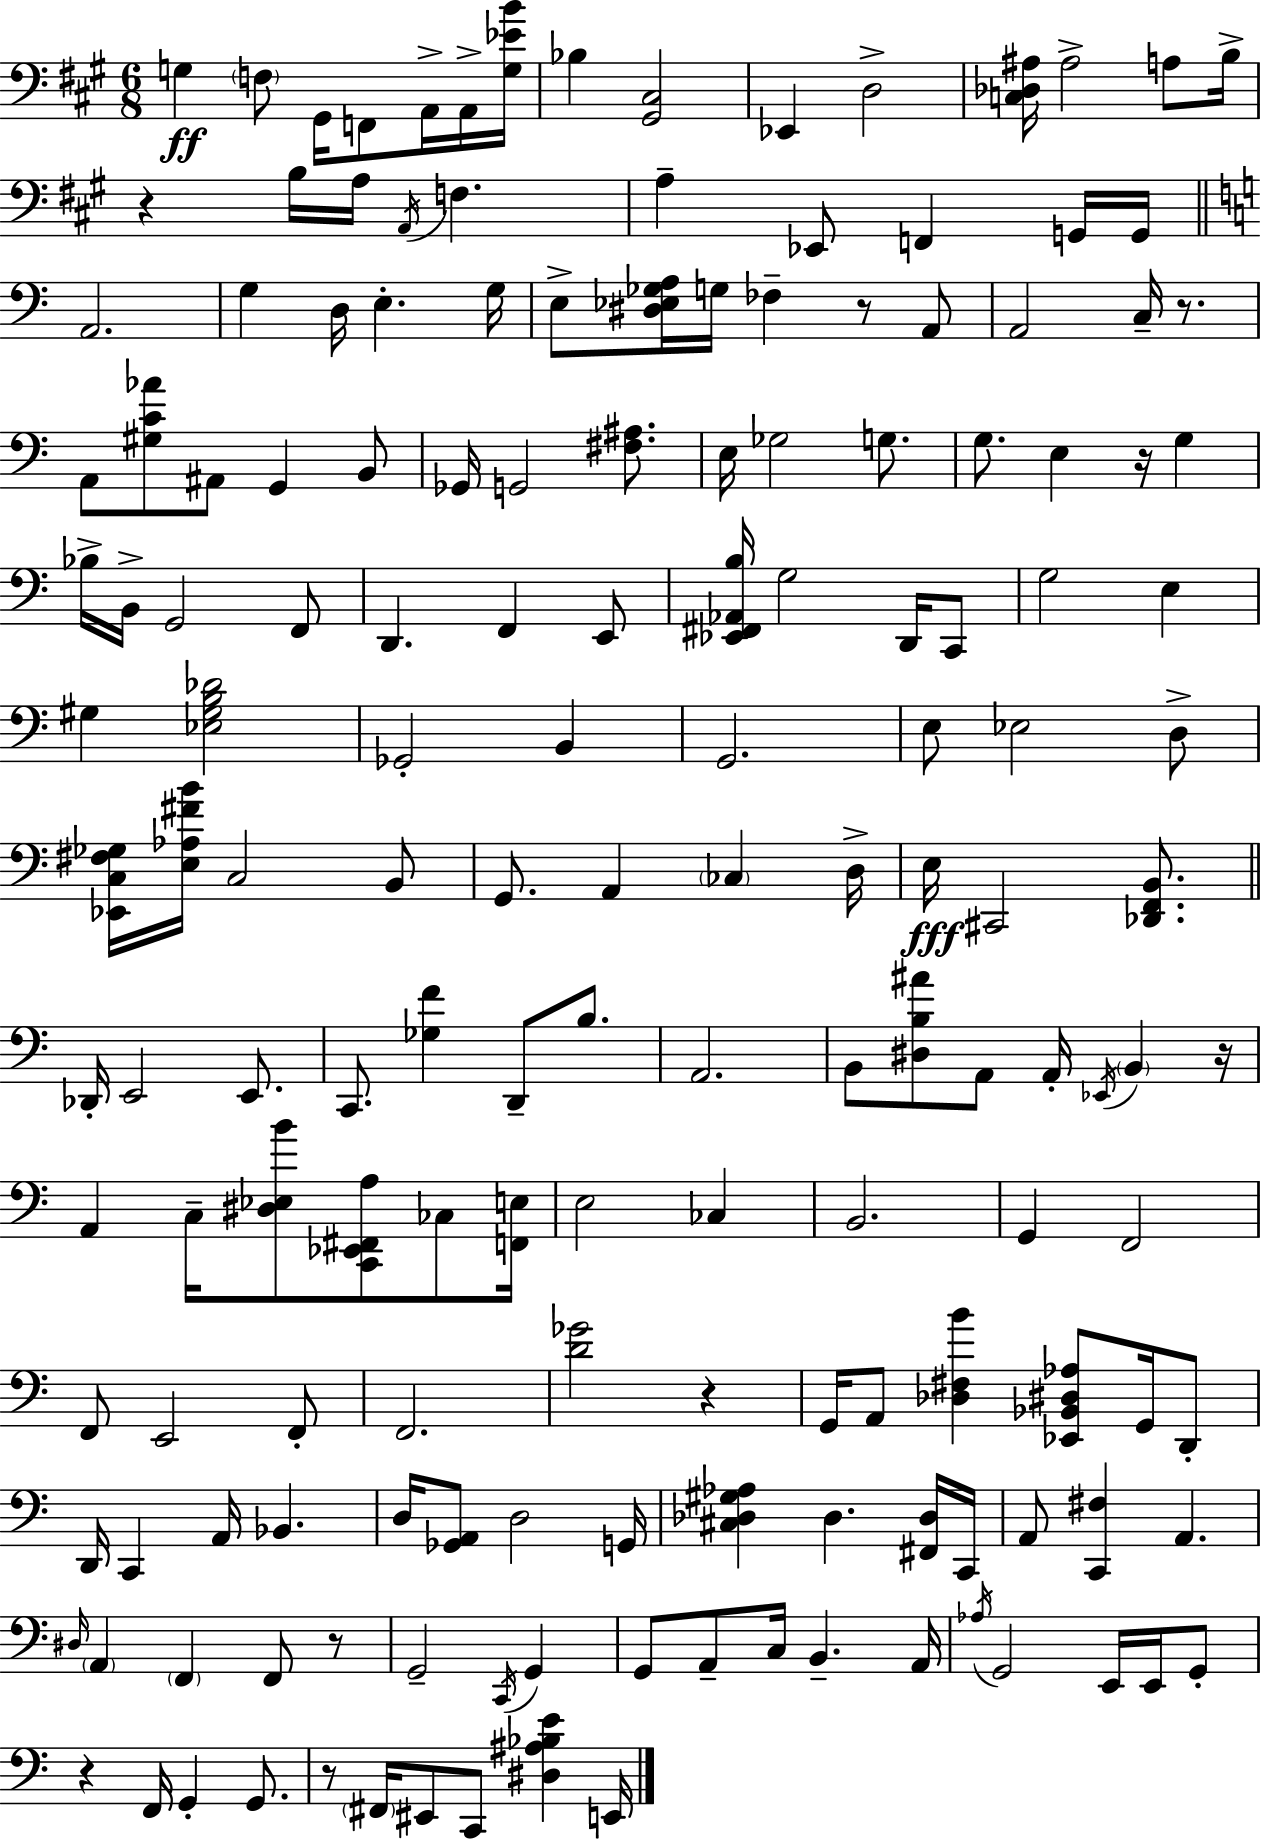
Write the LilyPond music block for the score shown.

{
  \clef bass
  \numericTimeSignature
  \time 6/8
  \key a \major
  g4\ff \parenthesize f8 gis,16 f,8 a,16-> a,16-> <g ees' b'>16 | bes4 <gis, cis>2 | ees,4 d2-> | <c des ais>16 ais2-> a8 b16-> | \break r4 b16 a16 \acciaccatura { a,16 } f4. | a4-- ees,8 f,4 g,16 g,16 | \bar "||" \break \key c \major a,2. | g4 d16 e4.-. g16 | e8-> <dis ees ges a>16 g16 fes4-- r8 a,8 | a,2 c16-- r8. | \break a,8 <gis c' aes'>8 ais,8 g,4 b,8 | ges,16 g,2 <fis ais>8. | e16 ges2 g8. | g8. e4 r16 g4 | \break bes16-> b,16-> g,2 f,8 | d,4. f,4 e,8 | <ees, fis, aes, b>16 g2 d,16 c,8 | g2 e4 | \break gis4 <ees gis b des'>2 | ges,2-. b,4 | g,2. | e8 ees2 d8-> | \break <ees, c fis ges>16 <e aes fis' b'>16 c2 b,8 | g,8. a,4 \parenthesize ces4 d16-> | e16\fff cis,2 <des, f, b,>8. | \bar "||" \break \key c \major des,16-. e,2 e,8. | c,8. <ges f'>4 d,8-- b8. | a,2. | b,8 <dis b ais'>8 a,8 a,16-. \acciaccatura { ees,16 } \parenthesize b,4 r16 | \break a,4 c16-- <dis ees b'>8 <c, ees, fis, a>8 ces8 <f, e>16 | e2 ces4 | b,2. | g,4 f,2 | \break f,8 e,2 f,8-. | f,2. | <d' ges'>2 r4 | g,16 a,8 <des fis b'>4 <ees, bes, dis aes>8 g,16 d,8-. | \break d,16 c,4 a,16 bes,4. | d16 <ges, a,>8 d2 g,16 | <cis des gis aes>4 des4. <fis, des>16 c,16 | a,8 <c, fis>4 a,4. | \break \grace { dis16 } \parenthesize a,4 \parenthesize f,4 f,8 r8 | g,2-- \acciaccatura { c,16 } g,4 | g,8 a,8-- c16 b,4.-- a,16 | \acciaccatura { aes16 } g,2 e,16 e,16 g,8-. | \break r4 f,16 g,4-. g,8. | r8 \parenthesize fis,16 eis,8 c,8 <dis ais bes e'>4 e,16 | \bar "|."
}